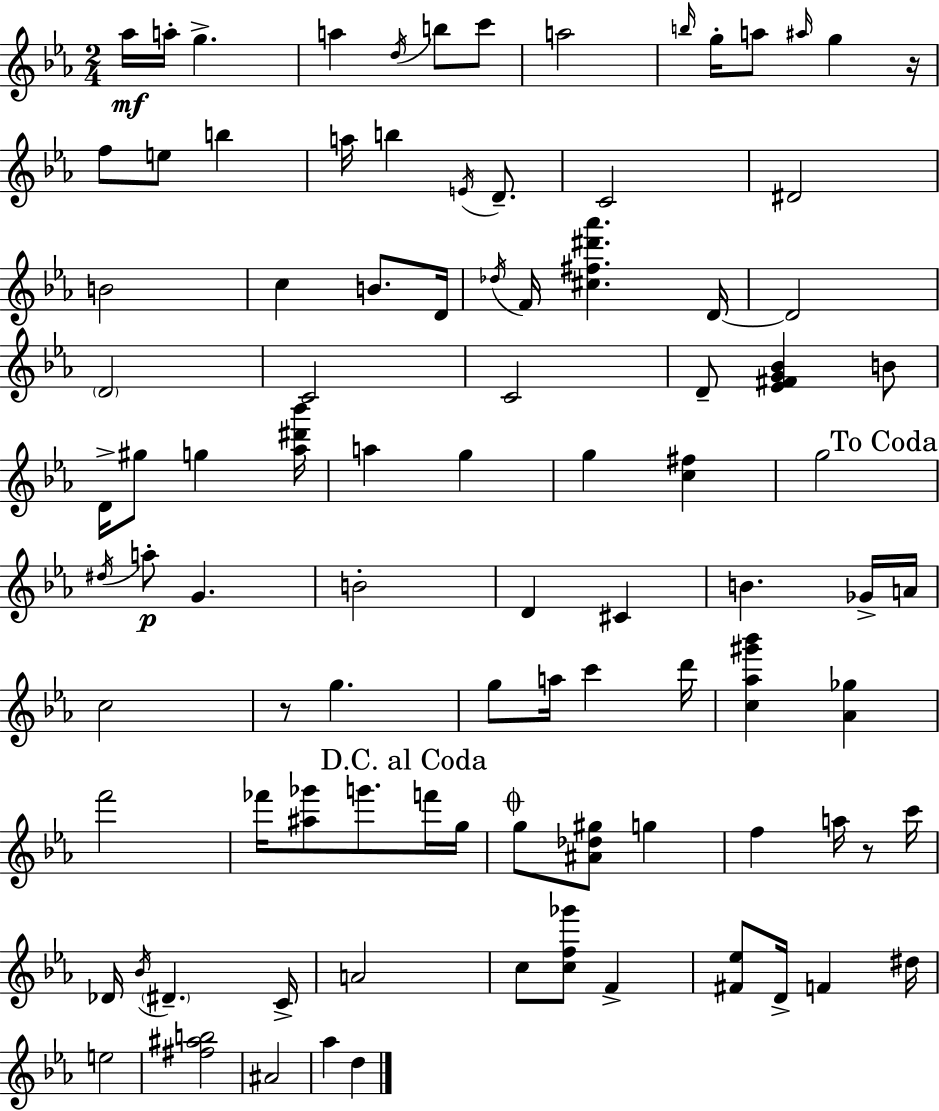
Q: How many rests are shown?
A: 3